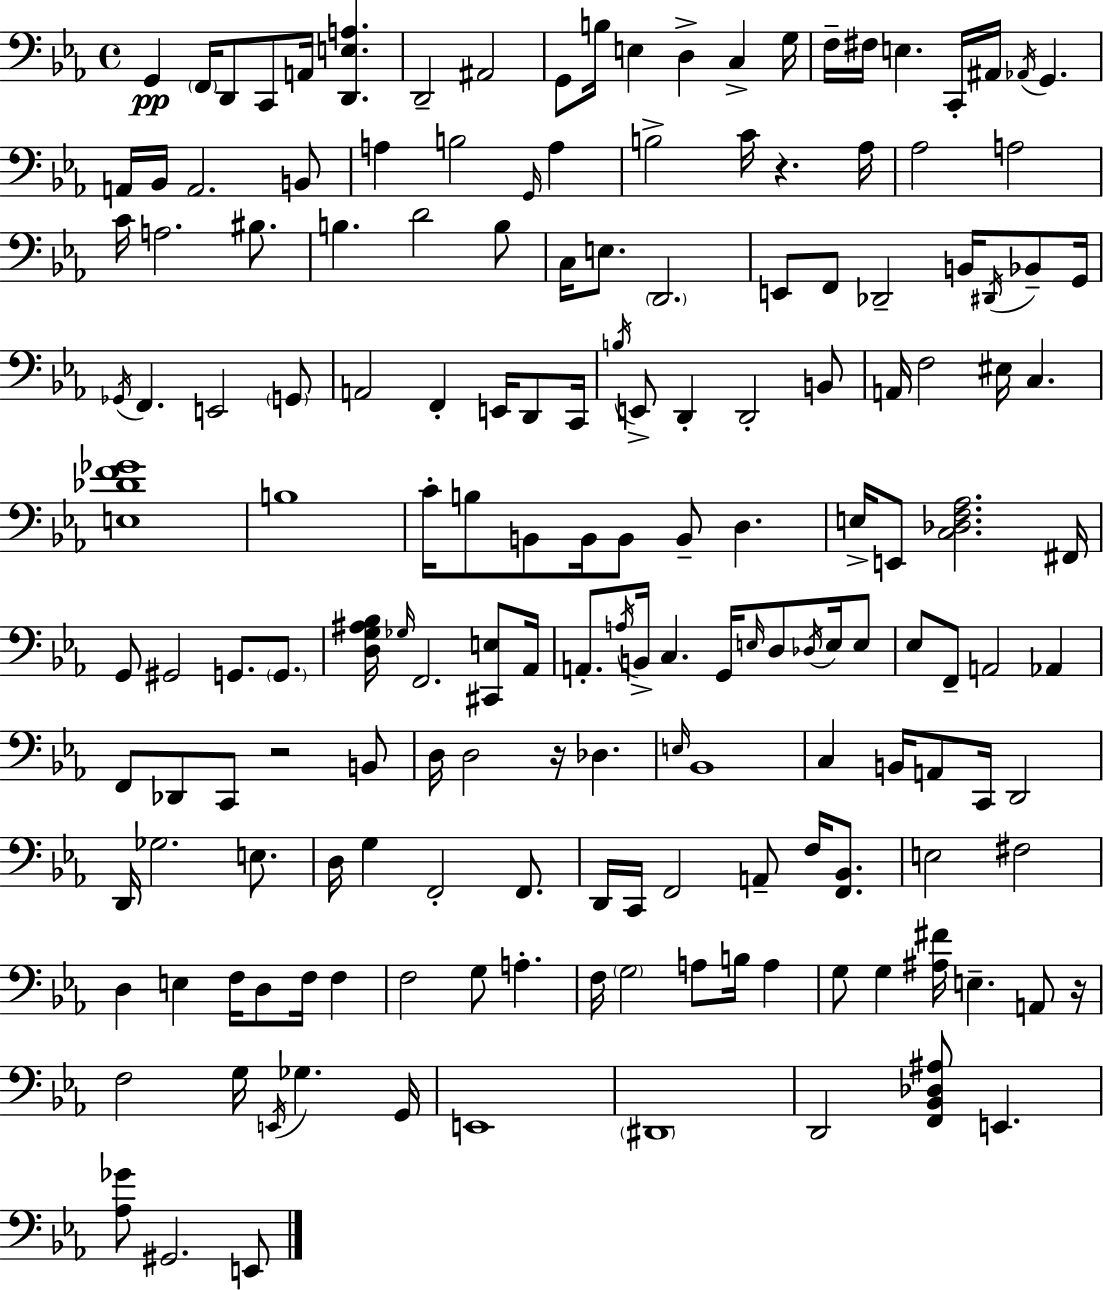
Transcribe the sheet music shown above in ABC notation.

X:1
T:
M:C
L:1/8
K:Eb clef=bass
!pp!G,,2 F,,/2 D,, C,, =A,,/2 [D,,=E,=A,]3 | !tenuto!D,,4 ^A,,4 | G,, =B,/2 =E,2 !accent!D,2 !accent!C,2 G,/2 | !tenuto!F,/2 ^F,/2 =E,3 .C,,/2 ^A,,/2 {/_A,,/2} G,,3 |
=A,,/2 B,,/2 =A,,6 =B,, | =A,2 =B,4 {G,,/2} =A,2 | !accent!=B,4 C/2 z3 A,/2 | A,4 =A,4 |
C/2 =A,6 ^B,3/2 | =B,3 D4 =B, | C,/2 =E,3/2 D,,6 | =E,, F,, !tenuto!_D,,4 =B,,/2 {/^D,,/2} !tenuto!_B,, G,,/2 |
{/_G,,/2} F,,3 =E,,4 =G,, | =A,,4 .F,,2 =E,,/2 D,, C,,/2 | {/=B,/2} !accent!=E,, .D,,2 .D,,4 =B,, | =A,,/2 F,4 ^E,/2 C,3 |
[=E,_DF_G]8 | =B,8 | .C/2 =B, =B,, =B,,/2 =B,, !tenuto!=B,, D,3 | !accent!=E,/2 =E,, [C,_D,F,A,]6 ^F,,/2 |
G,, ^G,,4 =G,,3/2 =G,,3/2 | [D,G,^A,B,]/2 {_G,/2} F,,6 [^C,,=E,] _A,,/2 | .=A,,3/2 {/=A,/2} !accent!=B,,/2 C,3 G,,/2 {=E,/2} D, {/_D,/2} =E,/2 =E, | E, !tenuto!F,, =A,,4 _A,,2 |
F,, _D,, C,, z4 =B,, | D,/2 D,4 z/2 _D,3 | {=E,/2} B,,8 | C,2 =B,,/2 =A,, C,,/2 D,,4 |
D,,/2 _G,6 =E,3/2 | D,/2 G,2 .F,,4 F,,3/2 | D,,/2 C,,/2 F,,4 !tenuto!=A,, F,/2 [F,,B,,]3/2 | =E,4 ^F,4 |
D,2 =E,2 F,/2 D, F,/2 F,2 | F,4 G, .=A,3 | F,/2 G,4 =A, =B,/2 =A,2 | G, G,2 [^A,^F]/2 !tenuto!=E,3 =A,, z/2 |
F,4 G,/2 {/=E,,/2} _G,3 =G,,/2 | =E,,8 | ^D,,8 | D,,4 [F,,B,,_D,^A,] =E,,3 |
[A,_G] ^G,,6 =E,, |]